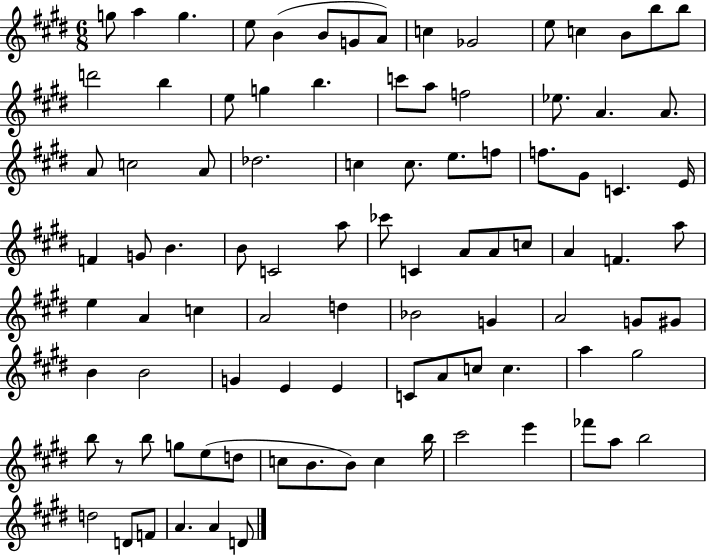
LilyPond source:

{
  \clef treble
  \numericTimeSignature
  \time 6/8
  \key e \major
  g''8 a''4 g''4. | e''8 b'4( b'8 g'8 a'8) | c''4 ges'2 | e''8 c''4 b'8 b''8 b''8 | \break d'''2 b''4 | e''8 g''4 b''4. | c'''8 a''8 f''2 | ees''8. a'4. a'8. | \break a'8 c''2 a'8 | des''2. | c''4 c''8. e''8. f''8 | f''8. gis'8 c'4. e'16 | \break f'4 g'8 b'4. | b'8 c'2 a''8 | ces'''8 c'4 a'8 a'8 c''8 | a'4 f'4. a''8 | \break e''4 a'4 c''4 | a'2 d''4 | bes'2 g'4 | a'2 g'8 gis'8 | \break b'4 b'2 | g'4 e'4 e'4 | c'8 a'8 c''8 c''4. | a''4 gis''2 | \break b''8 r8 b''8 g''8 e''8( d''8 | c''8 b'8. b'8) c''4 b''16 | cis'''2 e'''4 | fes'''8 a''8 b''2 | \break d''2 d'8 f'8 | a'4. a'4 d'8 | \bar "|."
}